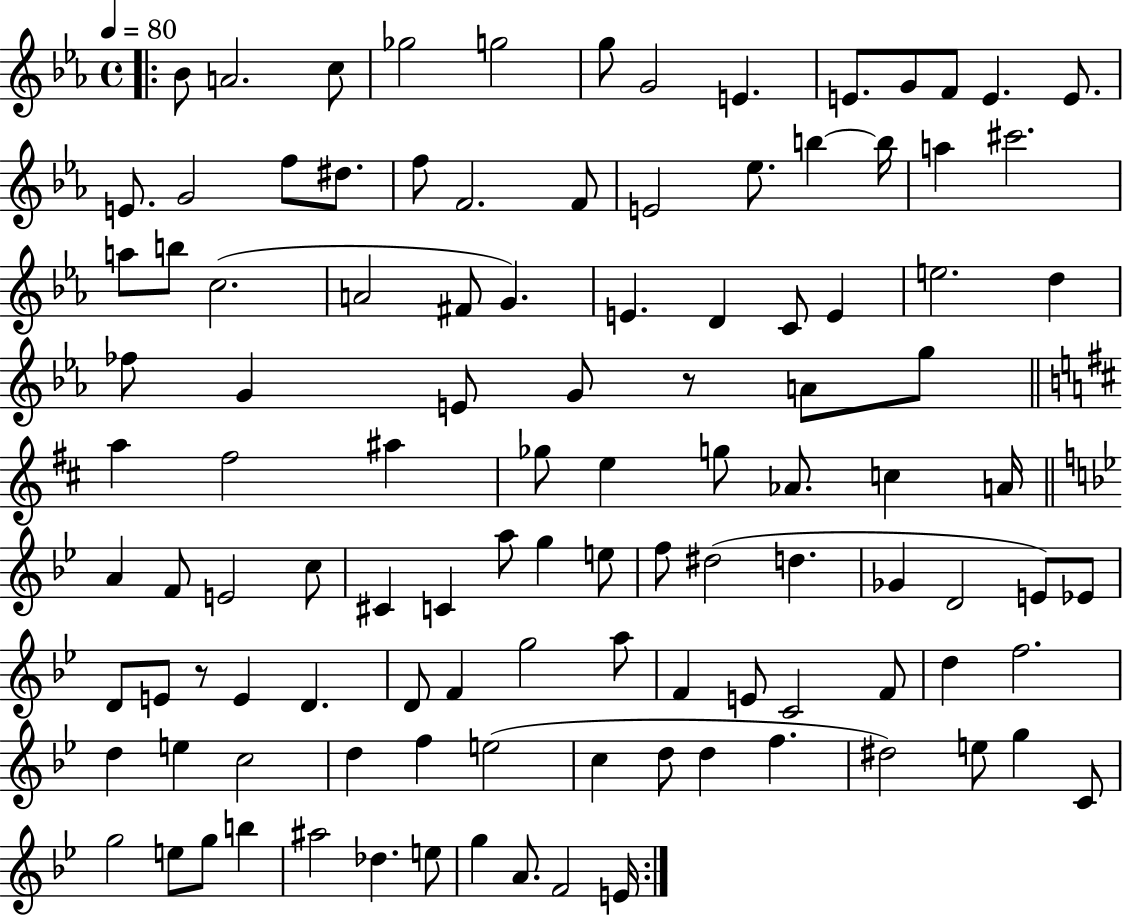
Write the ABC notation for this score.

X:1
T:
M:C
L:1/8
Q:1/4=80
K:Eb
|: B =A6 c | _g4 =g4 | g G4 =E3 | =E3/2 G F =E3 =E3/2 |
=E3/2 G4 f ^d3/2 | f F6 F | =E4 _e3/2 =b2- =b/2 | =a2 ^c'6 |
=a =b (c6 | =A4 ^F G3) | =E3 D2 C =E2 | =e6 d2 |
_f G2 =E G z =A g ||
K:Bm
a2 f4 ^a2 | _g e2 =g _A3/2 =c2 =A/2 ||
K:Gm
A2 F =E4 c | ^C2 =C2 a g2 =e | f (^d4 =d3 | _G2 D4 =E) _E |
D =E z =E2 D3 | D F2 g4 a | F2 =E C4 F | d2 f6 |
d2 =e2 c4 | d2 f2 (=e4 | c2 d d2 f3 | ^d4) =e g2 C |
g4 =e g =b2 | ^a4 _d3 =e | g2 A3/2 F4 =E/2 :|